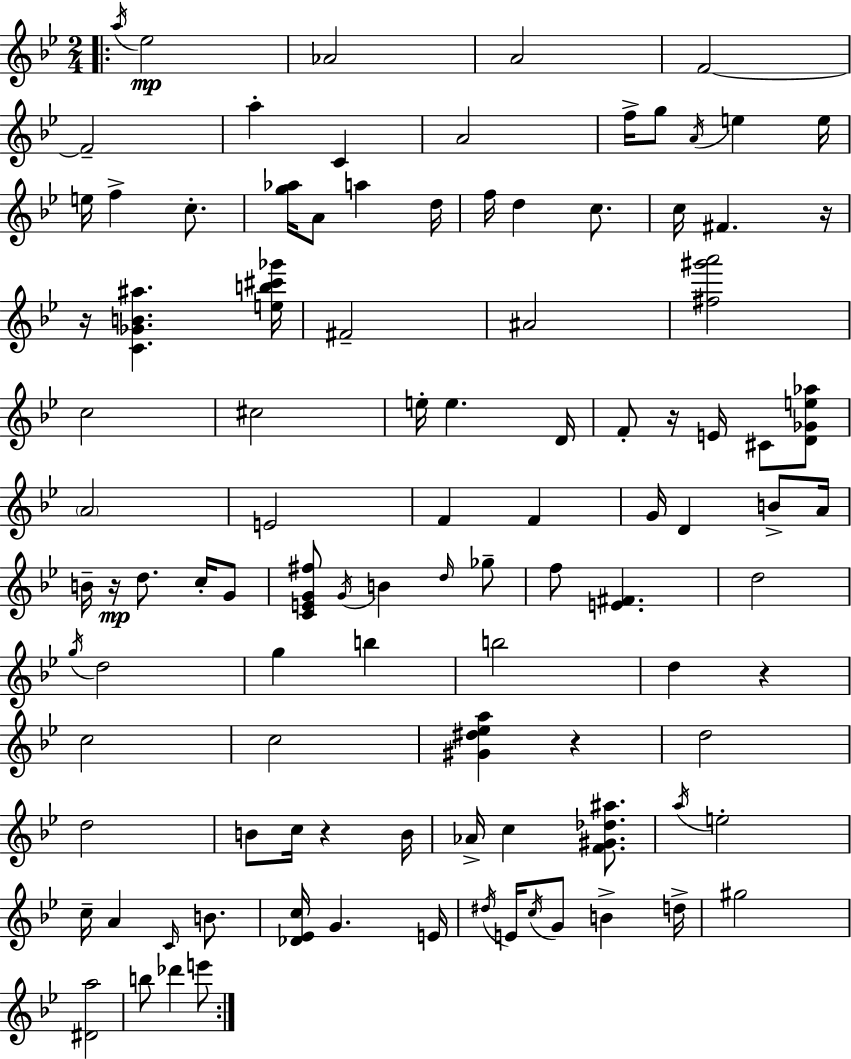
X:1
T:
M:2/4
L:1/8
K:Gm
|: {/a/2} !mp!e4 | _A4 | A4 | F4- |
!tenuto!F4 | .a2 C2 | A4 | !accent!f/2 g {/A/2} =e2 =e/2 |
=e/2 !accent!f2 .c3/2 | [g_a]/2 =A =a2 d/2 | f/2 d2 c3/2 | c/2 ^F3 z/2 |
z/2 [C_G=B^a]3 [=e=b^c'_g']/2 | !tenuto!^F4 | ^A4 | [^f^g'a']4 |
c4 | ^c4 | .=e/2 =e3 D/2 | .F z/2 =E/2 ^C [D_G=e_a] |
A4 | =E4 | F2 F2 | G/2 D2 !accent!=B A/2 |
!tenuto!=B/2 !mp!z/2 d3/2 .c/2 G | [C=EG^f] {/G/2} =B2 {d/2} !tenuto!_g | f [=E^F]3 | d4 |
{/g/2} d4 | g2 =b2 | =b4 | d2 z2 |
c4 | c4 | [^G^dea]2 z2 | d4 |
d4 | =B c/2 z2 =B/2 | !accent!_A/2 c2 [F^G_d^a]3/2 | {/a/2} .=e4 |
!tenuto!c/2 A2 {C/2} =B3/2 | [_DEc]/2 G3 =E/2 | {/^d/2} =E/2 {/c/2} G !accent!=B2 !accent!=d/2 | ^g4 |
[^Da]4 | =b _d'2 =e' :|